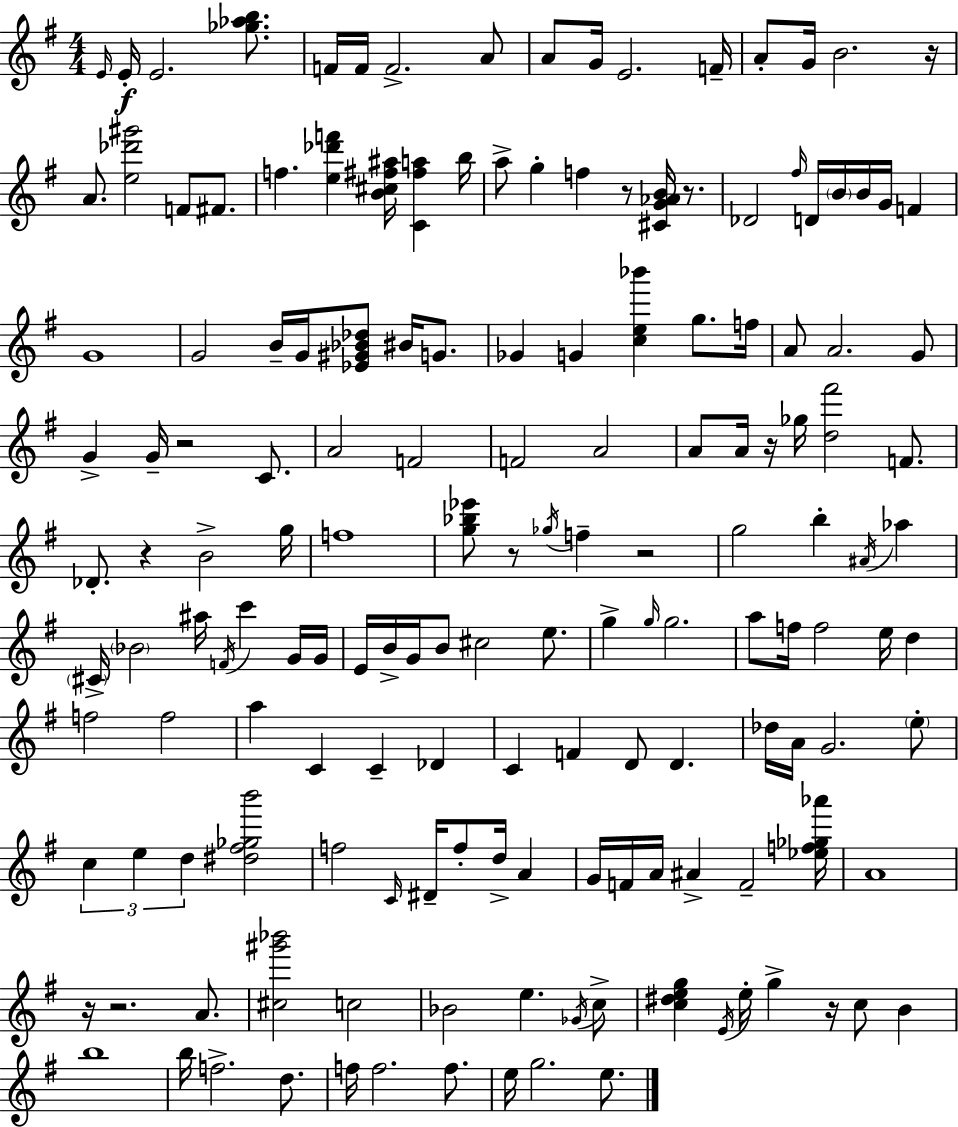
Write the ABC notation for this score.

X:1
T:
M:4/4
L:1/8
K:Em
{E/2} !f!.E/2 E6 [_g_ab]3/2 | =F/2 =F/2 !accent!=F6 A | A G/2 E6 !tenuto!=F/2 | .A G/2 B6 z/2 |
A3/2 [e_d'^g']4 =F ^F3/2 | =f3 [e_d'=f']2 [B^c^f^a]/2 [=C^f=a]2 b/2 | !accent!a .g2 =f2 z [^CG_AB]/2 z3/2 | _D4 {f/2} =D/2 B/2 B/2 G/2 =F2 |
G8 | G4 !tenuto!B/2 G/2 [_E^G_B_d] ^B/2 =G3/2 | _G2 =G2 [ce_b']2 =g3/2 =f/2 | A A6 G |
!accent!G2 !tenuto!G/2 z4 C3/2 | A4 =F4 | =F4 A4 | A A/2 z/2 _g/2 [df']4 =F3/2 |
._D3/2 z2 !accent!B4 g/2 | =f8 | [g_b_e'] z {/_g/2} !tenuto!=f2 z4 | g4 .b2 {/^A/2} _a2 |
!accent!^C/2 _B4 ^a/2 {/=F/2} =c'2 G/2 G/2 | E/2 !accent!B/2 G/2 B ^c4 e3/2 | !accent!g2 {g/2} g6 | a =f/2 =f4 e/2 d2 |
=f4 =f4 | a2 C2 !tenuto!C2 _D2 | C2 =F2 D D3 | _d/2 A/2 G6 .e |
(3c2 e2 d2 [^df_gb']4 | =f4 {C/2} !tenuto!^D/2 .=f !accent!=d/2 A2 | G/2 =F/2 A/2 !accent!^A2 !tenuto!=F4 [_e=f_g_a']/2 | A8 |
z/2 z6 A3/2 | [^c^g'_b']4 =c4 | _B4 e3 {/_G/2} !accent!c | [c^deg]2 {/E/2} .e/2 !accent!g2 z/2 c B2 |
b8 | b/2 !accent!=f6 d3/2 | =f/2 =f6 =f3/2 | e/2 g6 e3/2 |]